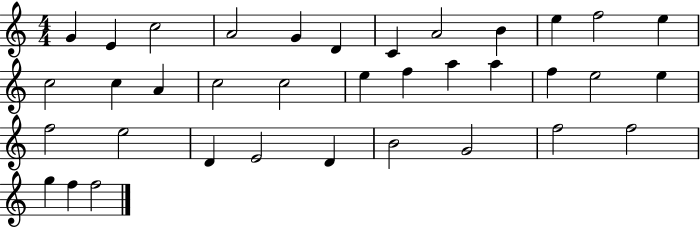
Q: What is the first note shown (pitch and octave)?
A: G4